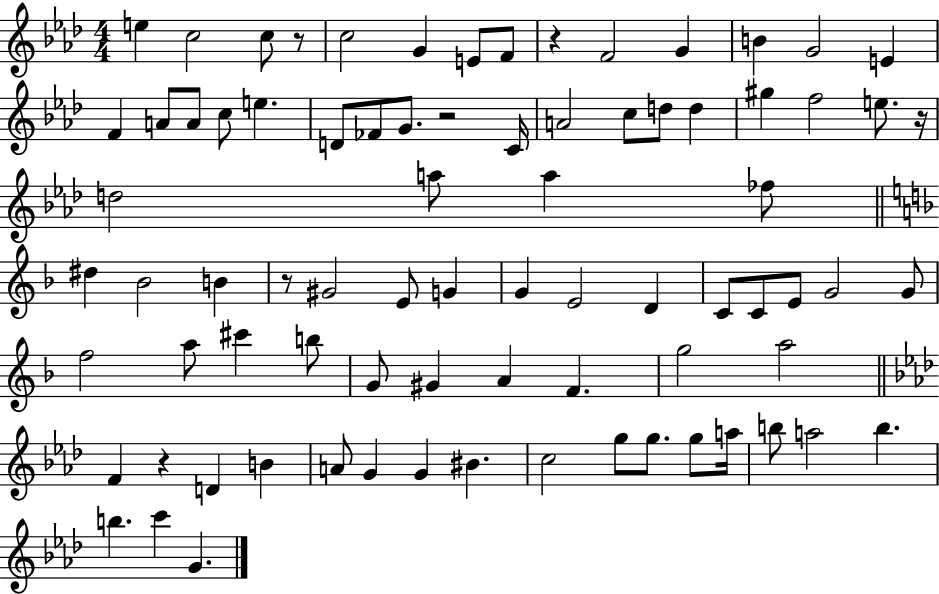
X:1
T:
M:4/4
L:1/8
K:Ab
=e2 c4 c z | c4 G2 =E F | z2 F4 G2 | =B2 G4 =E2 |
F2 =A =A c =e3 | =D _F G3/2 z4 C/2 | =A4 c =d =d2 | ^g2 f4 =e3/2 z/2 |
=d4 =a =a2 _f ||
K:F
^d2 B4 =B2 | z ^G4 E =G2 | G2 E4 D2 | C C E G4 G |
f4 a ^c'2 =b | G ^G2 A2 F3 | g4 a4 ||
K:Ab
F2 z2 =D2 =B2 | =A G2 G2 ^B3 | c4 g g3/2 g =a/2 | =b =a4 =b3 |
=b3 c'2 G3 |]